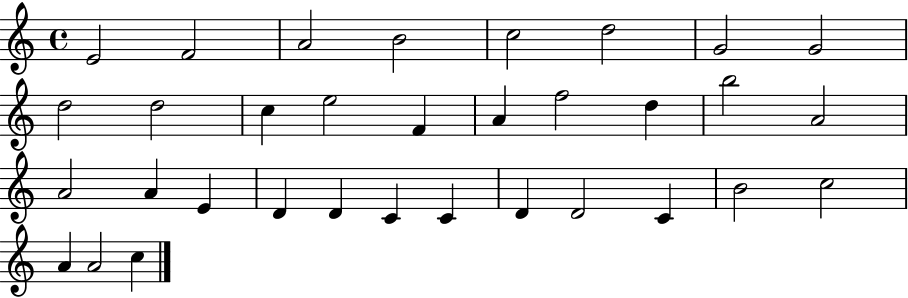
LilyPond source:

{
  \clef treble
  \time 4/4
  \defaultTimeSignature
  \key c \major
  e'2 f'2 | a'2 b'2 | c''2 d''2 | g'2 g'2 | \break d''2 d''2 | c''4 e''2 f'4 | a'4 f''2 d''4 | b''2 a'2 | \break a'2 a'4 e'4 | d'4 d'4 c'4 c'4 | d'4 d'2 c'4 | b'2 c''2 | \break a'4 a'2 c''4 | \bar "|."
}